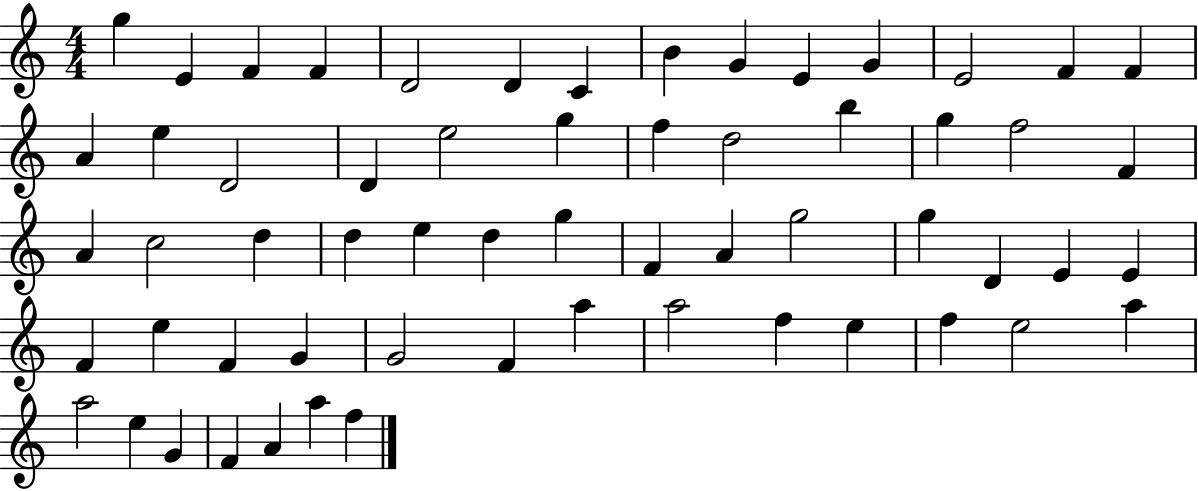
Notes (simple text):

G5/q E4/q F4/q F4/q D4/h D4/q C4/q B4/q G4/q E4/q G4/q E4/h F4/q F4/q A4/q E5/q D4/h D4/q E5/h G5/q F5/q D5/h B5/q G5/q F5/h F4/q A4/q C5/h D5/q D5/q E5/q D5/q G5/q F4/q A4/q G5/h G5/q D4/q E4/q E4/q F4/q E5/q F4/q G4/q G4/h F4/q A5/q A5/h F5/q E5/q F5/q E5/h A5/q A5/h E5/q G4/q F4/q A4/q A5/q F5/q